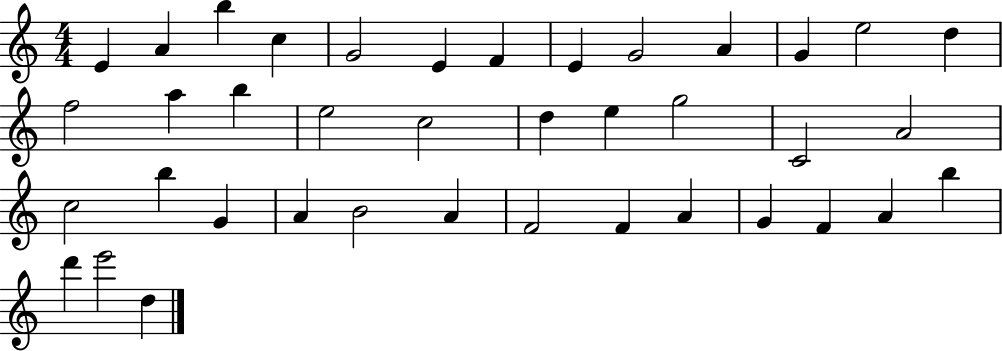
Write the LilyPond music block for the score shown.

{
  \clef treble
  \numericTimeSignature
  \time 4/4
  \key c \major
  e'4 a'4 b''4 c''4 | g'2 e'4 f'4 | e'4 g'2 a'4 | g'4 e''2 d''4 | \break f''2 a''4 b''4 | e''2 c''2 | d''4 e''4 g''2 | c'2 a'2 | \break c''2 b''4 g'4 | a'4 b'2 a'4 | f'2 f'4 a'4 | g'4 f'4 a'4 b''4 | \break d'''4 e'''2 d''4 | \bar "|."
}